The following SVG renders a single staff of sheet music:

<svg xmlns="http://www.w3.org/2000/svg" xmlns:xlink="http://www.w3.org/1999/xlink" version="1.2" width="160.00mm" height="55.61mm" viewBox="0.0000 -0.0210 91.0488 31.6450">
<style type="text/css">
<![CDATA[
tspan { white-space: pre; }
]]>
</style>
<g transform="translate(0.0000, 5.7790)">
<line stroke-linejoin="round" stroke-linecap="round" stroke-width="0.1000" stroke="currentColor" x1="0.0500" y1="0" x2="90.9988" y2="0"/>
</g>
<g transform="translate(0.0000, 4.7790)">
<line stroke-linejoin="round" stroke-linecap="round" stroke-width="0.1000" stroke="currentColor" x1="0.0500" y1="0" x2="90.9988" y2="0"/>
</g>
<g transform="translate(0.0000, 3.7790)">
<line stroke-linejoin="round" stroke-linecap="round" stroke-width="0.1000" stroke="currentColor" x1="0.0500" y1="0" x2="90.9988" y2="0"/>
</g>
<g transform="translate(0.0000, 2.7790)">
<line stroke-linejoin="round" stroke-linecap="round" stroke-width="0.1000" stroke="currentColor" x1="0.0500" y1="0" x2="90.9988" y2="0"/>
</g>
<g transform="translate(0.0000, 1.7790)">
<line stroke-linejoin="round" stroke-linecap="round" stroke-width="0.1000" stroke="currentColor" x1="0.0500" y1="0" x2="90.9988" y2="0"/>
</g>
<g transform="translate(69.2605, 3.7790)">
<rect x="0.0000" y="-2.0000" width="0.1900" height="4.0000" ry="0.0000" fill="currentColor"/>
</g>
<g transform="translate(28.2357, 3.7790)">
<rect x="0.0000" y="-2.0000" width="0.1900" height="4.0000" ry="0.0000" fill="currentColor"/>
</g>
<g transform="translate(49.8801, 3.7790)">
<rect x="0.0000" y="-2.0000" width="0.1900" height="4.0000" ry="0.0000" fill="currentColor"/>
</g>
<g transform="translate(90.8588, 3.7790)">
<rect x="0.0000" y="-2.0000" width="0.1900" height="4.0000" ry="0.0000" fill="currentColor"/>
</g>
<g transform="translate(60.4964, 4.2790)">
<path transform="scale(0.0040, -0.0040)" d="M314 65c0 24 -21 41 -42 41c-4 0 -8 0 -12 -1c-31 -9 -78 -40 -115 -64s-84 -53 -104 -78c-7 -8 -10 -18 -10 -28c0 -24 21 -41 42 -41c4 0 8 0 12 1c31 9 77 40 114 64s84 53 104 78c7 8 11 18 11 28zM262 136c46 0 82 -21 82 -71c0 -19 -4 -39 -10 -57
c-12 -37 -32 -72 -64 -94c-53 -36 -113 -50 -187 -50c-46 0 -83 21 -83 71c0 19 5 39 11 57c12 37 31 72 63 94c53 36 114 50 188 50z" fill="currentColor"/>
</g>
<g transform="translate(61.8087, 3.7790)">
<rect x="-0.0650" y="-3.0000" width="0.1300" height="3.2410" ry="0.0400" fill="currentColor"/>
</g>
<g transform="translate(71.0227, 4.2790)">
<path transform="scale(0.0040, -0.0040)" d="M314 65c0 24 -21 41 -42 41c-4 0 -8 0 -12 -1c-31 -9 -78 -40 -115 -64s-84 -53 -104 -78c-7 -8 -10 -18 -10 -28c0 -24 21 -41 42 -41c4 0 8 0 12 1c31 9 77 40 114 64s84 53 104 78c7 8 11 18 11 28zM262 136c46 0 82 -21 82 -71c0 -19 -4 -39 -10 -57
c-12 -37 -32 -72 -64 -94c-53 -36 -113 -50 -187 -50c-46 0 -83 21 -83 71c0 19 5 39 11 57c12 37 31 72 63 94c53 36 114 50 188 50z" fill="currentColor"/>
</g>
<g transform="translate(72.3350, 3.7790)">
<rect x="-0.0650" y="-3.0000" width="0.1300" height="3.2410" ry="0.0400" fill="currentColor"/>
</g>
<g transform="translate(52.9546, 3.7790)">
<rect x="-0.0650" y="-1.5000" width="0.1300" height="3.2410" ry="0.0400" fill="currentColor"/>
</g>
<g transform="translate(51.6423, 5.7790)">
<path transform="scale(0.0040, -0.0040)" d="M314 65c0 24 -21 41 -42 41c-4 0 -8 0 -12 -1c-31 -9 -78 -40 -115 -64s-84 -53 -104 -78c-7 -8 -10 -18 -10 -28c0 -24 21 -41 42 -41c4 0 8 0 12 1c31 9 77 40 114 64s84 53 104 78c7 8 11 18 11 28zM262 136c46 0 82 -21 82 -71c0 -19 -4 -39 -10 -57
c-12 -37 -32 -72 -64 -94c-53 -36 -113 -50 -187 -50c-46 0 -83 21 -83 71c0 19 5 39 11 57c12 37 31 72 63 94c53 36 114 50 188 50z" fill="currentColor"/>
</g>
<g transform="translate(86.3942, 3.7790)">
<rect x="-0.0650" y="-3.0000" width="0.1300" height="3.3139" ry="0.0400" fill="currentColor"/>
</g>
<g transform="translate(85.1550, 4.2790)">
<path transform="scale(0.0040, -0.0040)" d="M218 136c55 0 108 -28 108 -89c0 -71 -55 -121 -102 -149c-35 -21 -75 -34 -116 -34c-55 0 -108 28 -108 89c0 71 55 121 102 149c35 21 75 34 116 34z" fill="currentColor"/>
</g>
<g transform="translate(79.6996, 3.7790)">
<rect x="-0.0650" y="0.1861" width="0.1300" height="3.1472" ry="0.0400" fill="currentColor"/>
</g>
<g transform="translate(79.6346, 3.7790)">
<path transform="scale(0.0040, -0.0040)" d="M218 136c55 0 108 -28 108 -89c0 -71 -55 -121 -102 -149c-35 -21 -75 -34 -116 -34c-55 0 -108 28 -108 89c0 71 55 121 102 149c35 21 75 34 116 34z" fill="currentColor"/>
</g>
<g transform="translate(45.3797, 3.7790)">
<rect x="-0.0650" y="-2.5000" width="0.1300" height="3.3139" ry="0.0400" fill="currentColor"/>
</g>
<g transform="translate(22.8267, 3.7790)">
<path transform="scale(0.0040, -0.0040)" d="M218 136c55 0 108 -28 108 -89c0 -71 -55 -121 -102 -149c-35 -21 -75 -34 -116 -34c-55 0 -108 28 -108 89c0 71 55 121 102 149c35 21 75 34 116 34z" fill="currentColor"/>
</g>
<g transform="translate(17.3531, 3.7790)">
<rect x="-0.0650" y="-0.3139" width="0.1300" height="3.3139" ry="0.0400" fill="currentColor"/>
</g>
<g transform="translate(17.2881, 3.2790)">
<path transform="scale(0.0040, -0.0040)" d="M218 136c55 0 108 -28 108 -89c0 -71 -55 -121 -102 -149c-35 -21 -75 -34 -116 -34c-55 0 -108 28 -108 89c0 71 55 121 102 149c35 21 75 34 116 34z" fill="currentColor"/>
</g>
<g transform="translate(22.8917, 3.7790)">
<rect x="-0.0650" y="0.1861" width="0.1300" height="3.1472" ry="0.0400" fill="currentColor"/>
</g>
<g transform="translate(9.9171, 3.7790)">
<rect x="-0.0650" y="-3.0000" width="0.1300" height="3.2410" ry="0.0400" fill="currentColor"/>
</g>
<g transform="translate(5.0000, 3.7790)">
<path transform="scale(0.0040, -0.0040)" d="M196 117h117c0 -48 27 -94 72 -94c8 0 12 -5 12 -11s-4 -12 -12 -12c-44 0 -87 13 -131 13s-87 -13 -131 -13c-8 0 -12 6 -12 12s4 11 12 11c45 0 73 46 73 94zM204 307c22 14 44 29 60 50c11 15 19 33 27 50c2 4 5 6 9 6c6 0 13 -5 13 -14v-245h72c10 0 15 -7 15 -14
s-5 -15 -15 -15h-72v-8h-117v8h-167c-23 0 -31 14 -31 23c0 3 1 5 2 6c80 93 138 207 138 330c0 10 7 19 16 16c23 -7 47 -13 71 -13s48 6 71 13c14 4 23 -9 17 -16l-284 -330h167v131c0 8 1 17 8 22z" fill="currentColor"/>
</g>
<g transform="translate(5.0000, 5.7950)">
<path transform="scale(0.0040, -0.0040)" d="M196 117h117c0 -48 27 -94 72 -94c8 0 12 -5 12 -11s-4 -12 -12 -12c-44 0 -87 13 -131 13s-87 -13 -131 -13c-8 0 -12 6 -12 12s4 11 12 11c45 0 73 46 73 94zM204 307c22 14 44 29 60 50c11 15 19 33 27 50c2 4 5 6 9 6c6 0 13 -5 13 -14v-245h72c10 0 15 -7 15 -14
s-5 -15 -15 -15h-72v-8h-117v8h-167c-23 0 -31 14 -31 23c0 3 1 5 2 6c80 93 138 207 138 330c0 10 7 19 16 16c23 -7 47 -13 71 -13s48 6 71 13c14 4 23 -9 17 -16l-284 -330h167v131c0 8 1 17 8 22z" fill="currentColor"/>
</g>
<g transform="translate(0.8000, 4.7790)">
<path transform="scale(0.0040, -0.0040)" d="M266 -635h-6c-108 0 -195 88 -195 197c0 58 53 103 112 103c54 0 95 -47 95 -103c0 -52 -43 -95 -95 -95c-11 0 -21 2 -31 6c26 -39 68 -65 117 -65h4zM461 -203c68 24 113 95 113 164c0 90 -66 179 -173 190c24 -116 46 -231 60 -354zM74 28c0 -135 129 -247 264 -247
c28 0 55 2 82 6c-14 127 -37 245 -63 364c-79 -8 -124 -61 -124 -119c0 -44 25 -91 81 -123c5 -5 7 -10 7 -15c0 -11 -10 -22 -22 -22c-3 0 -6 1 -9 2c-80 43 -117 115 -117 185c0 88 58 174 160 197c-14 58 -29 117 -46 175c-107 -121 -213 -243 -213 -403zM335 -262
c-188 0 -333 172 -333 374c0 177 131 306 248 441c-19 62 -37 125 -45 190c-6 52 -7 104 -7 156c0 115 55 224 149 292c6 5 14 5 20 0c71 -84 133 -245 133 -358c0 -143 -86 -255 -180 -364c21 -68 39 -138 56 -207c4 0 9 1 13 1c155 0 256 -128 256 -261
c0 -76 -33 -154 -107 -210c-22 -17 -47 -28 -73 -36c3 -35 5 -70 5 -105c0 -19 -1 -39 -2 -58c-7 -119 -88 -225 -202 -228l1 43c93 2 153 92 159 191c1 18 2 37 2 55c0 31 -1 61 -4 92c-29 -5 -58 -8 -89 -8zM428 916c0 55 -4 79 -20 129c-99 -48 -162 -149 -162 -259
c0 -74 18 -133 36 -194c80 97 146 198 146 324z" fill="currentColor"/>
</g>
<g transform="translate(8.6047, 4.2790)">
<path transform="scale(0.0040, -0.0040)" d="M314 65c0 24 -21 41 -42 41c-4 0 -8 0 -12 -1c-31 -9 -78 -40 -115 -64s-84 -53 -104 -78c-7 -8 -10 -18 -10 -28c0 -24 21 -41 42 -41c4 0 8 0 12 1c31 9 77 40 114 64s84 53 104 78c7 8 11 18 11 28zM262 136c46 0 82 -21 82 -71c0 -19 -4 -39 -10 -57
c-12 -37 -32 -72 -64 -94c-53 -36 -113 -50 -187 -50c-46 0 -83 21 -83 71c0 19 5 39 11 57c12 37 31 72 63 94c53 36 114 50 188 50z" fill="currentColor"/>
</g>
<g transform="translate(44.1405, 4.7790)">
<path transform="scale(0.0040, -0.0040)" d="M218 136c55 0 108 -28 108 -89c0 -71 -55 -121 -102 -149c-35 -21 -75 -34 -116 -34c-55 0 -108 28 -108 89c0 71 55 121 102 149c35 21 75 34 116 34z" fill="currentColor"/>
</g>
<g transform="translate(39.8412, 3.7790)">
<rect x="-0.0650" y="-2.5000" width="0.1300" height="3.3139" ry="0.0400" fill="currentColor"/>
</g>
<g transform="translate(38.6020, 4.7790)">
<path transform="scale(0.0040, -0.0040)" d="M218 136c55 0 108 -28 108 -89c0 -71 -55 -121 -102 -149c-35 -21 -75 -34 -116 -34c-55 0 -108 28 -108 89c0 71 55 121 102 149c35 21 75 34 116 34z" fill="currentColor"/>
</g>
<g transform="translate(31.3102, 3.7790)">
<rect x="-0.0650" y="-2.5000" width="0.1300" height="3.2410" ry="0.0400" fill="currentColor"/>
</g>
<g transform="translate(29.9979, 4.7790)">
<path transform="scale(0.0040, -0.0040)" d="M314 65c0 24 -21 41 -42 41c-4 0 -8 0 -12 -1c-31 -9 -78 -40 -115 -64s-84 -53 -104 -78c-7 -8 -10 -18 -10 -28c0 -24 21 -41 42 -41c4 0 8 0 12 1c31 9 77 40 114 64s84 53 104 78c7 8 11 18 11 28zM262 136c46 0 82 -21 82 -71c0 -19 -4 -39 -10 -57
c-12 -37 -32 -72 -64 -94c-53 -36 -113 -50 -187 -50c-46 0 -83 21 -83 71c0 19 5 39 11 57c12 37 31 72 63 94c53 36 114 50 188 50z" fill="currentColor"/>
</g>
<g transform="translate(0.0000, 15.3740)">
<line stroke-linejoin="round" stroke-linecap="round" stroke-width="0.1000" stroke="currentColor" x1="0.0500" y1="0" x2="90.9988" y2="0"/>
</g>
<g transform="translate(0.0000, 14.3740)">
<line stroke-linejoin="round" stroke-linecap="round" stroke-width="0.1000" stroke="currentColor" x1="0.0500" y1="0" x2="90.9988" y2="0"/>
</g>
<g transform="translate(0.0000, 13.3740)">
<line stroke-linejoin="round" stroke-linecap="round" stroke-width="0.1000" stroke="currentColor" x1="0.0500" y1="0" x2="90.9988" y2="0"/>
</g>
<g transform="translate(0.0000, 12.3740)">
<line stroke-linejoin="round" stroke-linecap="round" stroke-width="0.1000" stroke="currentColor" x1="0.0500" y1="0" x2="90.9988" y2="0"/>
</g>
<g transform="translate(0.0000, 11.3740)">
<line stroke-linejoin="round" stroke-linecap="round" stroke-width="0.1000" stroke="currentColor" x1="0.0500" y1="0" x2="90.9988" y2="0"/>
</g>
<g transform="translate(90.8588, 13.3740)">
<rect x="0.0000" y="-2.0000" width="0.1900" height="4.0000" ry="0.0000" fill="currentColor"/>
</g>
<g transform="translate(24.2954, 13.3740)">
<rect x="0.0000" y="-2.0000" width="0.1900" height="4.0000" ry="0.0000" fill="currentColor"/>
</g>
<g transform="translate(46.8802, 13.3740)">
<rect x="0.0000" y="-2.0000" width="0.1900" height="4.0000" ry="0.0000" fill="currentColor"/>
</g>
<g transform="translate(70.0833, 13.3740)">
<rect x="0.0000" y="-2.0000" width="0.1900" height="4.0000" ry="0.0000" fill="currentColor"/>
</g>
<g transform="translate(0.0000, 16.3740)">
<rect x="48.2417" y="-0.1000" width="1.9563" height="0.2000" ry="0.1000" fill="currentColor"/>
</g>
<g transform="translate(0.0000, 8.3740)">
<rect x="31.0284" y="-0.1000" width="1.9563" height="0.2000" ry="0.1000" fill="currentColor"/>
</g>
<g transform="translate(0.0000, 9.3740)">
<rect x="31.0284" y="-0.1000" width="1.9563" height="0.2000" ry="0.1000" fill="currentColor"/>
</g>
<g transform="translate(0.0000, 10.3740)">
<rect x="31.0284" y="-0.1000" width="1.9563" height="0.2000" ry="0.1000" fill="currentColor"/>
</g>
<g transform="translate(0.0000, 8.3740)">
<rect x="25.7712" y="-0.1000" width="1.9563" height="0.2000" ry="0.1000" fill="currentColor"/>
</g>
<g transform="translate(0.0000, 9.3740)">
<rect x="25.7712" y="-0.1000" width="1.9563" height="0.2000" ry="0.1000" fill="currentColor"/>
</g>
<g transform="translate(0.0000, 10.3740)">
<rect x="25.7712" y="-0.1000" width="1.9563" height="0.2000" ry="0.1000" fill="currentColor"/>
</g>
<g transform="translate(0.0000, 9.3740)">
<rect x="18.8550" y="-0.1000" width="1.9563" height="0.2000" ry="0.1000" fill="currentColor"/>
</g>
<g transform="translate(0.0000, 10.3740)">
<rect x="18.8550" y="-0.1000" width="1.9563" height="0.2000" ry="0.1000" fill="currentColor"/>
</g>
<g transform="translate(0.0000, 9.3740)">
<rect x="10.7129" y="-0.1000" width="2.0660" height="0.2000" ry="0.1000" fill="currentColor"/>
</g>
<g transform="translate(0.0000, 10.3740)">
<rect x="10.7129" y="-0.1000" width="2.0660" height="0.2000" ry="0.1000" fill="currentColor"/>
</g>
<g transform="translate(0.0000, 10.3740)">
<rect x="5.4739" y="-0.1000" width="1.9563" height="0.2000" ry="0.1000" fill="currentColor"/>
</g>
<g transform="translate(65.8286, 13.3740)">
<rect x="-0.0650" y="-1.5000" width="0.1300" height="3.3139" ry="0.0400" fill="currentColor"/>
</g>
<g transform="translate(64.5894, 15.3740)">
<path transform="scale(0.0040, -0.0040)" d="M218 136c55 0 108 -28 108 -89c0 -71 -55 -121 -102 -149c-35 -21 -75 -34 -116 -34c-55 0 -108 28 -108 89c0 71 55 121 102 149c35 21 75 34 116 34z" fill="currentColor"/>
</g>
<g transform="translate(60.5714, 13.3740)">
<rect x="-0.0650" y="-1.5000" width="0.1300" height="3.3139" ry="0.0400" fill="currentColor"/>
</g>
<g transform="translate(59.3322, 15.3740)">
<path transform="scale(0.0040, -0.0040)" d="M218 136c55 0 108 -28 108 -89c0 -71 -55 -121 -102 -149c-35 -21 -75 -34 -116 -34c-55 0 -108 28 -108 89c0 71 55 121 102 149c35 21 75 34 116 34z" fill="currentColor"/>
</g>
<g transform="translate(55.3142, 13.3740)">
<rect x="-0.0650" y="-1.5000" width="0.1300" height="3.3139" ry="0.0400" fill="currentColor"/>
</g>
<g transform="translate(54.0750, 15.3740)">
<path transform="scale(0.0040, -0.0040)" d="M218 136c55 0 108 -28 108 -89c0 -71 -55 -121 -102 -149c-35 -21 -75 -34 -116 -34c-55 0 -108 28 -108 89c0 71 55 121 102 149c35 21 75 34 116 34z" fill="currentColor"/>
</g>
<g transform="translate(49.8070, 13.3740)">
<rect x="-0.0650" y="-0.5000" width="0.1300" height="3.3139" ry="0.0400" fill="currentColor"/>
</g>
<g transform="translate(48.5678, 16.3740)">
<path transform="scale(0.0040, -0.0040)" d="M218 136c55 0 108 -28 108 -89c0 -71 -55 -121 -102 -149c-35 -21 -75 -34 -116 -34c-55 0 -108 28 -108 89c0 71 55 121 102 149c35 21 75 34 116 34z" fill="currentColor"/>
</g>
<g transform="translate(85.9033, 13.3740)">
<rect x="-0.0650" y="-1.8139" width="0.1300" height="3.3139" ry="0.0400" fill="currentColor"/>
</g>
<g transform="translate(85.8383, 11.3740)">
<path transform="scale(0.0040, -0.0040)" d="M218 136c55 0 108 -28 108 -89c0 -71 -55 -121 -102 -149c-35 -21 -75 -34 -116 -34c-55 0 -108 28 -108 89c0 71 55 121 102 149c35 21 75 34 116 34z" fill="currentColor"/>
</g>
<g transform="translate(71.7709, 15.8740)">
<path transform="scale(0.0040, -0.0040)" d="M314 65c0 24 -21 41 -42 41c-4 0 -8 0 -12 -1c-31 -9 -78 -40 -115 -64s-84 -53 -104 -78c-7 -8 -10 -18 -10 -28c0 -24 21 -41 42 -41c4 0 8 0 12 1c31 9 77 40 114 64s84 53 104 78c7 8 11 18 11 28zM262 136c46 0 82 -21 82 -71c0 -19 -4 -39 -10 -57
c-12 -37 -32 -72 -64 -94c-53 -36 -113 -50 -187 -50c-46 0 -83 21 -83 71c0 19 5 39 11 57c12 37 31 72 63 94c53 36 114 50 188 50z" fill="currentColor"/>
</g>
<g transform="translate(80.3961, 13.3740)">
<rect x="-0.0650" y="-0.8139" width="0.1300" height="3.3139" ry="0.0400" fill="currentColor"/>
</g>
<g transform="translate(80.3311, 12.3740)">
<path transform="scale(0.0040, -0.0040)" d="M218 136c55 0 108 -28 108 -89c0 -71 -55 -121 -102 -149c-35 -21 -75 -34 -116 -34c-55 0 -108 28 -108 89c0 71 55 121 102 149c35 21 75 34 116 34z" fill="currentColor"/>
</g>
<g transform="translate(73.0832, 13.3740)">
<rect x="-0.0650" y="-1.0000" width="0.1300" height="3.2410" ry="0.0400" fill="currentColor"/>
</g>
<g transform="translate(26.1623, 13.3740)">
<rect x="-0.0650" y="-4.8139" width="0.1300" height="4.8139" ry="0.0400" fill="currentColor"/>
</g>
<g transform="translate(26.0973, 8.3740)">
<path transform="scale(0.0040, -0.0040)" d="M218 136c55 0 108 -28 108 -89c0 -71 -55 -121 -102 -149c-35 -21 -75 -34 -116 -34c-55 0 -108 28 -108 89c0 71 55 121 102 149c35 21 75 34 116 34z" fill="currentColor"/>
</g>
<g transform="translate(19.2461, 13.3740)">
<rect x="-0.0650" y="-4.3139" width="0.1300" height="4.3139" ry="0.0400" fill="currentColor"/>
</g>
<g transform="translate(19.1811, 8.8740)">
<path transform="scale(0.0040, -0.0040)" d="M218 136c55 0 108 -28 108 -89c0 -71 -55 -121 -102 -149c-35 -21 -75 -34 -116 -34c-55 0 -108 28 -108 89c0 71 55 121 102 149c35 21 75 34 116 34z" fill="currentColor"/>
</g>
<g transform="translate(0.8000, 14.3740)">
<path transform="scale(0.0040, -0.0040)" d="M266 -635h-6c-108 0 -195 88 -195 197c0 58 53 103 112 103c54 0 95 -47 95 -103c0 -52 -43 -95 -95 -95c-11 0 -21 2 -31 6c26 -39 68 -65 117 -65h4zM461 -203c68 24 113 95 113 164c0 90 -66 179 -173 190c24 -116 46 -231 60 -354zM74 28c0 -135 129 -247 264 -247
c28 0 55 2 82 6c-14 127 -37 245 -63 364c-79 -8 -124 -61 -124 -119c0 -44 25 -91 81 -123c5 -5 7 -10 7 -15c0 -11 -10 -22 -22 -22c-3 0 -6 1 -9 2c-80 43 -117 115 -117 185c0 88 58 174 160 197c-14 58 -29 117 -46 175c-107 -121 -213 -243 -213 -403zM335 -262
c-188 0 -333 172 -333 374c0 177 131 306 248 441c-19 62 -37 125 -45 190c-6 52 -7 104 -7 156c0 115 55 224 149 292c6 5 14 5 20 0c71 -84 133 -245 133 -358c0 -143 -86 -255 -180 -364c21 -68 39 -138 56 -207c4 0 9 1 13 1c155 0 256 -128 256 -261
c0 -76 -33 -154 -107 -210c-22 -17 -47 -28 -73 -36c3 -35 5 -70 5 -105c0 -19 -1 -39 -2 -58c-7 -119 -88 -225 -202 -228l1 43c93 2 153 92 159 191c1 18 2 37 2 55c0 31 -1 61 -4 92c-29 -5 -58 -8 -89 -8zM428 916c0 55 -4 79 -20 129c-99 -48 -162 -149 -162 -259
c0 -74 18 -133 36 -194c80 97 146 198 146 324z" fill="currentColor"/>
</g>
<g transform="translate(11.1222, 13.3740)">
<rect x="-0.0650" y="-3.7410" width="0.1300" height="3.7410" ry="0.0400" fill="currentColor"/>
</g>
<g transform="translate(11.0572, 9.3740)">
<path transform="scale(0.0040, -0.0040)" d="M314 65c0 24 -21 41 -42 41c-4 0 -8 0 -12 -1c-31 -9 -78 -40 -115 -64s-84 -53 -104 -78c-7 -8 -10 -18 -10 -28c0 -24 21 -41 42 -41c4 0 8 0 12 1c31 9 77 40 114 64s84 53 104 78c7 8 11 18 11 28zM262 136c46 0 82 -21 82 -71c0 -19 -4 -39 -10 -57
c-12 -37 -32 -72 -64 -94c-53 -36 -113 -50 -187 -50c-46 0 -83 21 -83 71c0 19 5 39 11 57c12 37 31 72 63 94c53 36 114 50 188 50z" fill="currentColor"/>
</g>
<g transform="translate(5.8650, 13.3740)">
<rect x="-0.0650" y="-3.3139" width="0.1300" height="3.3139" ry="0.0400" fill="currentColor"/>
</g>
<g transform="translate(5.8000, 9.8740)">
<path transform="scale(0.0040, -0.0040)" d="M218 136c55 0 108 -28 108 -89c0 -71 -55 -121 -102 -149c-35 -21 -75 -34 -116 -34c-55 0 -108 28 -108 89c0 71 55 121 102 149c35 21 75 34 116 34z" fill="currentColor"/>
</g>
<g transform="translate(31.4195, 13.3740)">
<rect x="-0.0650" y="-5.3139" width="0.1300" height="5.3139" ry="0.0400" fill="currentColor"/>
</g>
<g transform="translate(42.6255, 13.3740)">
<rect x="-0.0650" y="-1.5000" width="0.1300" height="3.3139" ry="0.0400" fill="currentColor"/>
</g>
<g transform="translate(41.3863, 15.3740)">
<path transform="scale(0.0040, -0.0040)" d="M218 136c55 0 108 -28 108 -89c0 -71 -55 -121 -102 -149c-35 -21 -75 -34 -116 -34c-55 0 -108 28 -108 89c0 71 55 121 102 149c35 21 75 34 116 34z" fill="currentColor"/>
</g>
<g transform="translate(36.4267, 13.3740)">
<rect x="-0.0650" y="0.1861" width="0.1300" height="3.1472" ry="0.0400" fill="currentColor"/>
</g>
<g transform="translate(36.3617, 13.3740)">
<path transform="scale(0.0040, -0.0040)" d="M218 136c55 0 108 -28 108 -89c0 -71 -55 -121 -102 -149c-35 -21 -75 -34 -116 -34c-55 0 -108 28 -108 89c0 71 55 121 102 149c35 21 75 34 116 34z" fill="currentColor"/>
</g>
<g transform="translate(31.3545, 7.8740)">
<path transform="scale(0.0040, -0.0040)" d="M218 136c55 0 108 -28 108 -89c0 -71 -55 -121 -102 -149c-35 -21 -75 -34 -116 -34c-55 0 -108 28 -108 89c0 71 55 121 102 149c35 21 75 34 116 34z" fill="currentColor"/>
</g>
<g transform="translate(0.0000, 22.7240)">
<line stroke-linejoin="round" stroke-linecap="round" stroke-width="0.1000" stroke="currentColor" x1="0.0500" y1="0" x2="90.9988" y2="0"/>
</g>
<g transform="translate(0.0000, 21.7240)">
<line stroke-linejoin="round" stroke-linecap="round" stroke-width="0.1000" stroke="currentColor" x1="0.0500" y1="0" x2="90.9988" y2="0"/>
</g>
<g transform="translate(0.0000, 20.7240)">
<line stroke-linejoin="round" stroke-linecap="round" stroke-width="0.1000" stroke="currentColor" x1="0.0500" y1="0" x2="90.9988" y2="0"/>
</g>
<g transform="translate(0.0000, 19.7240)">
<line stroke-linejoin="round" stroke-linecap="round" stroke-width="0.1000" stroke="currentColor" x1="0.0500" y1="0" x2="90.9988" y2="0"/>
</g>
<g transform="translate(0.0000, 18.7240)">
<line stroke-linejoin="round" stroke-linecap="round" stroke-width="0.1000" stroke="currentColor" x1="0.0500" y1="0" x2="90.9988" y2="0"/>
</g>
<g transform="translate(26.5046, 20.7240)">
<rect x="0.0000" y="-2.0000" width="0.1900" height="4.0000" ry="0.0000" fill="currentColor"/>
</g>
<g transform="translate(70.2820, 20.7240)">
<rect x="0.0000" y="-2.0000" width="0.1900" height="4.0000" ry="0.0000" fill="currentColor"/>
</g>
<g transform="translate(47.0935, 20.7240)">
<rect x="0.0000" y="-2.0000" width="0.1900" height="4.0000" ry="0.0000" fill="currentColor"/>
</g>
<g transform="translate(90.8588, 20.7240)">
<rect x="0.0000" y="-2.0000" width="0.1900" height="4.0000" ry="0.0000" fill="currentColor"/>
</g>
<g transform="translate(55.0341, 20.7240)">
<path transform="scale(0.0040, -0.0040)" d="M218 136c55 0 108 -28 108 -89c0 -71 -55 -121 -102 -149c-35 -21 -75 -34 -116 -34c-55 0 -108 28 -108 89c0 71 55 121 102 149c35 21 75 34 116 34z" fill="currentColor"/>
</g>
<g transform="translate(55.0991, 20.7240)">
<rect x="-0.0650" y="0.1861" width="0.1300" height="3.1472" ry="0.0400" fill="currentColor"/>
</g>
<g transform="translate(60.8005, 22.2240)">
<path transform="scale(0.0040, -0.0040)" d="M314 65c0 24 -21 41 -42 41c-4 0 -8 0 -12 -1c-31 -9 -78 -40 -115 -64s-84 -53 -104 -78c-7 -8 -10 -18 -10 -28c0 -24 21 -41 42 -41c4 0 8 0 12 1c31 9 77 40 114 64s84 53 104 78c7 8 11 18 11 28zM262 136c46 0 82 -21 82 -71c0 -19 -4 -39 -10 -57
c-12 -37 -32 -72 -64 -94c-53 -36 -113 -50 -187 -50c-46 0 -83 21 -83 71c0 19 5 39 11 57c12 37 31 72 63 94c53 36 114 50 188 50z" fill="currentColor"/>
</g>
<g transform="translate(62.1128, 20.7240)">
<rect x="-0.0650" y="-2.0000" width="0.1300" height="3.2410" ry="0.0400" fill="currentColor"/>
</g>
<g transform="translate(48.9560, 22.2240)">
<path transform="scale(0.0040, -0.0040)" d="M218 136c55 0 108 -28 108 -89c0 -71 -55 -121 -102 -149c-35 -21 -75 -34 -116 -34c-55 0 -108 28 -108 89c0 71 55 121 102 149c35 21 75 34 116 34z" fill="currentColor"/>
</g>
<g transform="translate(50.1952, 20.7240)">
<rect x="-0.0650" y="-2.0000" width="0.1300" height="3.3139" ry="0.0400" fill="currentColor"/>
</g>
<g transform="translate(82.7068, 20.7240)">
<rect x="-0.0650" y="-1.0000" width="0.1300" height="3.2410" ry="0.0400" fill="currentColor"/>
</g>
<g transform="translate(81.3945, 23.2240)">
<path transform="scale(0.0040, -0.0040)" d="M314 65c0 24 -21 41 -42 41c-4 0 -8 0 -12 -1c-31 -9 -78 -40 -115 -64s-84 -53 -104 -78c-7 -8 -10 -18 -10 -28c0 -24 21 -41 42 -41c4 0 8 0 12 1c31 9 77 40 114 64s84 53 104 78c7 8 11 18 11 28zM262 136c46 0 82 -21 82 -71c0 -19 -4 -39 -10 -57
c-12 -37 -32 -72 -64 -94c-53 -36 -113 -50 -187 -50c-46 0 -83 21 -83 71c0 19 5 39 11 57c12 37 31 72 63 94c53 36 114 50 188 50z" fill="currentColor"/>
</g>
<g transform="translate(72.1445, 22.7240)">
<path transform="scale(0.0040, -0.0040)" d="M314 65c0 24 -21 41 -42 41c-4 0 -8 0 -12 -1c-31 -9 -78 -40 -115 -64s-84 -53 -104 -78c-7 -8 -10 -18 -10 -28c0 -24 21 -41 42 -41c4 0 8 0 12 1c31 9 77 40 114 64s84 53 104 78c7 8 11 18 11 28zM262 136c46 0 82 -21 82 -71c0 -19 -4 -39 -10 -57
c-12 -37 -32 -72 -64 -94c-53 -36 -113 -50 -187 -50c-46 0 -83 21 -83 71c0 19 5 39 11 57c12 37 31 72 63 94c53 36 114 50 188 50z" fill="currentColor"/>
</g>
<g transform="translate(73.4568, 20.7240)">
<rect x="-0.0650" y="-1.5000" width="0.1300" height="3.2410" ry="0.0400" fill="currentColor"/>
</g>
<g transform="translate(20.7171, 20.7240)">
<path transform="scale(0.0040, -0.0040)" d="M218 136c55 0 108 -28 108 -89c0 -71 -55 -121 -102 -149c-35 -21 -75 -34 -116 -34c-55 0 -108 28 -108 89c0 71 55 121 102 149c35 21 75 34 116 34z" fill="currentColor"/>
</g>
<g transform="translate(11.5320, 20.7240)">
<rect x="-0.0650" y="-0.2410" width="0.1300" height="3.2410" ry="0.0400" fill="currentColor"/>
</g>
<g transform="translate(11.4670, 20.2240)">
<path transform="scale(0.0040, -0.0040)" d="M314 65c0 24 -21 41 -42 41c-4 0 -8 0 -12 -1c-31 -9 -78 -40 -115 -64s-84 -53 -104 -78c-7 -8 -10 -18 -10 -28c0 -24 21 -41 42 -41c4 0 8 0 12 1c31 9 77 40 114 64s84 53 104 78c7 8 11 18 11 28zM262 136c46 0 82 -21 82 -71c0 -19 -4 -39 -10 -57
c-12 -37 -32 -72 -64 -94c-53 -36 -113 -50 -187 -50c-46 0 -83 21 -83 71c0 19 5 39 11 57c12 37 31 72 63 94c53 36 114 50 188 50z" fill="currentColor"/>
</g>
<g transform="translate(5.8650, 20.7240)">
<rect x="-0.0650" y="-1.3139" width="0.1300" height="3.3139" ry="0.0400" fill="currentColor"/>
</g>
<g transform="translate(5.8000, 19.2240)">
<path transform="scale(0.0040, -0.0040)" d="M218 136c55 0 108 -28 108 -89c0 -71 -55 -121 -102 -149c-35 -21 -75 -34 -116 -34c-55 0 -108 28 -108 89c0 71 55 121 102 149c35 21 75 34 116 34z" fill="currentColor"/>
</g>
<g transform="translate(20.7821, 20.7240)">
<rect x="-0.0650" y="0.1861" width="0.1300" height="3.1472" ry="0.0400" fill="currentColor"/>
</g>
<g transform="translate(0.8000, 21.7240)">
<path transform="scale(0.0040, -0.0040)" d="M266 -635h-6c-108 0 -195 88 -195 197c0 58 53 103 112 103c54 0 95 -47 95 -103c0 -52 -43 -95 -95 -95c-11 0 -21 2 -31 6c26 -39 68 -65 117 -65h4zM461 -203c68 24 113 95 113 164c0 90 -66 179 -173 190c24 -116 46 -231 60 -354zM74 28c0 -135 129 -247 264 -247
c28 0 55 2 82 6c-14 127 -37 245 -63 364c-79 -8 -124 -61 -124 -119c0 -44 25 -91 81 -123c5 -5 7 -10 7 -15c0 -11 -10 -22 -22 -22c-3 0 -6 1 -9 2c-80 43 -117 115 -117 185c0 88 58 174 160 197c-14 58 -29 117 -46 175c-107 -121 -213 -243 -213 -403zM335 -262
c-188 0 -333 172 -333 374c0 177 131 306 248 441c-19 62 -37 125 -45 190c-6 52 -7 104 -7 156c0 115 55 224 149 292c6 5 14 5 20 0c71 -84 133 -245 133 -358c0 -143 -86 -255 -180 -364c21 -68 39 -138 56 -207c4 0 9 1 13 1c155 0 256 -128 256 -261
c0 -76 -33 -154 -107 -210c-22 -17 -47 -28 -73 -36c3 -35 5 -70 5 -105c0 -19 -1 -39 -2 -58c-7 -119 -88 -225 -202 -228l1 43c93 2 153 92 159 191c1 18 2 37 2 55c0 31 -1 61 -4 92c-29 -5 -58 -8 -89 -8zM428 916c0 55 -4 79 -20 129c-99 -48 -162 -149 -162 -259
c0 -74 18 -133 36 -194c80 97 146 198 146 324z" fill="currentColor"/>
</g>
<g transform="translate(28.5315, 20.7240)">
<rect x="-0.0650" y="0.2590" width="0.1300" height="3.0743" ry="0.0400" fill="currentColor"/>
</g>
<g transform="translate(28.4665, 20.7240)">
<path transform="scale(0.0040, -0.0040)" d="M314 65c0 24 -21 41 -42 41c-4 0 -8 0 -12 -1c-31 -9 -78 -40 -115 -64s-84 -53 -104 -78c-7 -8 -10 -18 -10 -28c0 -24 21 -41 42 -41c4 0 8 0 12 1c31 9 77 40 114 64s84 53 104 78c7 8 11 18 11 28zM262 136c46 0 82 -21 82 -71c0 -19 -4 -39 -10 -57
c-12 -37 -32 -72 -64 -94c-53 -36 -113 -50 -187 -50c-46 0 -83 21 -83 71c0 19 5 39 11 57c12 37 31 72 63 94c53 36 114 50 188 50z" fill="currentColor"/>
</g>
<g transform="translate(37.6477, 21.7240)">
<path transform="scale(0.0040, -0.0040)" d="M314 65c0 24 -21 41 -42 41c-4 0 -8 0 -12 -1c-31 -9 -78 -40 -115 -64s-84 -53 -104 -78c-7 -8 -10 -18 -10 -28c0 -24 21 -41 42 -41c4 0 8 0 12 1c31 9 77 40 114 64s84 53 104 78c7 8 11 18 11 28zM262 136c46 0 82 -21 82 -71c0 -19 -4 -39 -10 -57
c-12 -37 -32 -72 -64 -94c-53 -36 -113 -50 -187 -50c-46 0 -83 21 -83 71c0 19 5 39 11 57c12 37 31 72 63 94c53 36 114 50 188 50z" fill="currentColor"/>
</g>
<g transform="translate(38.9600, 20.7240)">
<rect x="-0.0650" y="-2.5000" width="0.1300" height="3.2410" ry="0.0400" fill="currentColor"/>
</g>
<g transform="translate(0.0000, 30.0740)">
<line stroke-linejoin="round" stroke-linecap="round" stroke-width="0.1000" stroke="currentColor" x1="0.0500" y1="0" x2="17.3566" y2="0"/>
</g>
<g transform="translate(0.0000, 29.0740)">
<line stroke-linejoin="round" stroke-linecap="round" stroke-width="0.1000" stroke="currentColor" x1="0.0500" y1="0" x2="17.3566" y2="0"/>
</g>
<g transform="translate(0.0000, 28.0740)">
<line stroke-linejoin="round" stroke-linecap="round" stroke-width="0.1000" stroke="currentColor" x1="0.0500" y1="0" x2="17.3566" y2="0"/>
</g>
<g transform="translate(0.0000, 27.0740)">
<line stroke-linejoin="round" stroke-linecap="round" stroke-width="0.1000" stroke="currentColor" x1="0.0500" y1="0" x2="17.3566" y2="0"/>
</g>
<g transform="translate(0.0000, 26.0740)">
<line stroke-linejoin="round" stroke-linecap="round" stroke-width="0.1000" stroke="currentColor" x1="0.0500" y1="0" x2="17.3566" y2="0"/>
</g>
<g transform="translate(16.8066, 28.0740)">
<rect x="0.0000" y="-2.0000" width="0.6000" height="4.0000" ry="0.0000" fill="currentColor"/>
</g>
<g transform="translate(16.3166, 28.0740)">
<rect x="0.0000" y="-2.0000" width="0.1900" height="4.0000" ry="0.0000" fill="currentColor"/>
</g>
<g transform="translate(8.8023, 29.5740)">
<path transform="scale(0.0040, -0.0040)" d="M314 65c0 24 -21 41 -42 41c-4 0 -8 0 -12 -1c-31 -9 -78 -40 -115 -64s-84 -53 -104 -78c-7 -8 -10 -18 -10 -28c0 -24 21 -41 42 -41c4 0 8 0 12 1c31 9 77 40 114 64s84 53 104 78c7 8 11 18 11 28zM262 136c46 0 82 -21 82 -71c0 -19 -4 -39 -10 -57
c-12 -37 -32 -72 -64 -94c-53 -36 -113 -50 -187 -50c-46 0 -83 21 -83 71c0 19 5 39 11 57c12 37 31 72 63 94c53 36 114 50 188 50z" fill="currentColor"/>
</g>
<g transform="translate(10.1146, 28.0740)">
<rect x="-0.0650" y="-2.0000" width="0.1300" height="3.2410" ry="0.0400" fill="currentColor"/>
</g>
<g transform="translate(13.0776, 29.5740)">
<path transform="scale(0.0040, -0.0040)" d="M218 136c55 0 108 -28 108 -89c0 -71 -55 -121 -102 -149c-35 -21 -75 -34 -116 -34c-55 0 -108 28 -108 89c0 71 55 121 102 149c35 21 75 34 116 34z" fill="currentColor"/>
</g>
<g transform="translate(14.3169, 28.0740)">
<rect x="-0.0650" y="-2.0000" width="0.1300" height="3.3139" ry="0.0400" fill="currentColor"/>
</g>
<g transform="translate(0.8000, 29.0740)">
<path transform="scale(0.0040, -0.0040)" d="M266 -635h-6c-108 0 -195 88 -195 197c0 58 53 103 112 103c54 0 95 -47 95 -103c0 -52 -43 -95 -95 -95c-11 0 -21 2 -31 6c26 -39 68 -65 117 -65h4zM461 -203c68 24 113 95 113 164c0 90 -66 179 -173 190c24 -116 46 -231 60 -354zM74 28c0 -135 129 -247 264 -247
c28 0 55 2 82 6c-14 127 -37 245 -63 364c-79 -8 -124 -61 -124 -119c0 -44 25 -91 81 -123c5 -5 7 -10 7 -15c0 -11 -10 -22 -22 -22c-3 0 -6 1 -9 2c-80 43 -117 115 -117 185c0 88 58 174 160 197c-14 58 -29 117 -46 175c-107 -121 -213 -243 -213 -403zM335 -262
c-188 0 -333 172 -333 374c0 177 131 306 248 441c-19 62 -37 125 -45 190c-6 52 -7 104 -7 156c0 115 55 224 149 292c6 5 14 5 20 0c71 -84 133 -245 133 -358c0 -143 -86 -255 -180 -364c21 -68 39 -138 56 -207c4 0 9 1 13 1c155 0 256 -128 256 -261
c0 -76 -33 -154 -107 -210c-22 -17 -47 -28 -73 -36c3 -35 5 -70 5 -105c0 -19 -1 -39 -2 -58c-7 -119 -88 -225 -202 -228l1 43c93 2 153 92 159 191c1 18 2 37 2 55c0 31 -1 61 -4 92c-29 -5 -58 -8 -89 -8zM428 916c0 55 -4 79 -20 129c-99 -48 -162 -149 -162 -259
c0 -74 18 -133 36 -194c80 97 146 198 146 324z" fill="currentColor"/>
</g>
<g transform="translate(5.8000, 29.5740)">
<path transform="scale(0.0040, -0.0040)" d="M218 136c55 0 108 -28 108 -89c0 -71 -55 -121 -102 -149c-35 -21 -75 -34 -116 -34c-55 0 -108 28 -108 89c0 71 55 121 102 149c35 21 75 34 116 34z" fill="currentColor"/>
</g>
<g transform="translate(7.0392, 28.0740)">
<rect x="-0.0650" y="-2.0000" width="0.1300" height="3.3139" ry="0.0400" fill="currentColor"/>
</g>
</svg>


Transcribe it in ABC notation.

X:1
T:
M:4/4
L:1/8
K:C
A4 c2 B2 | G4 G2 G2 | E4 A4 | A4 B2 A2 |
b2 c'4 d'2 | e'2 f'2 B2 E2 | C2 E2 E2 E2 | D4 d2 f2 |
e2 c4 B2 | B4 G4 | F2 B2 F4 | E4 D4 |
F2 F4 F2 |]